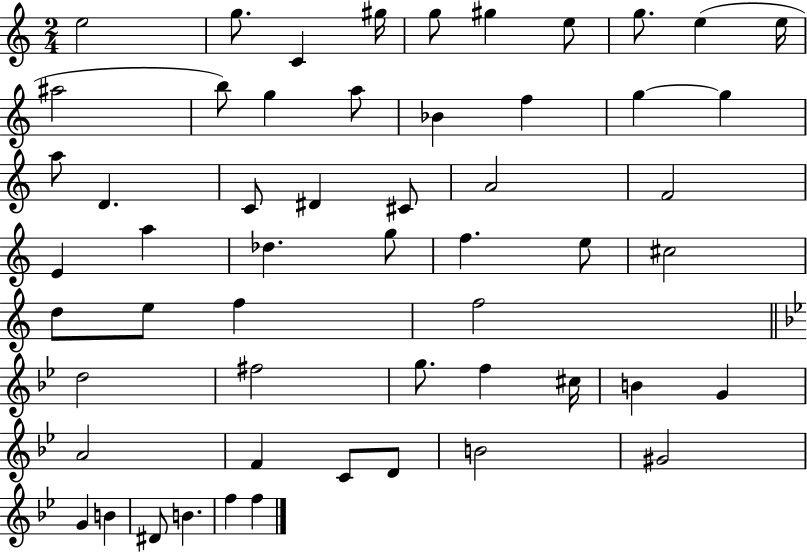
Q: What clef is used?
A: treble